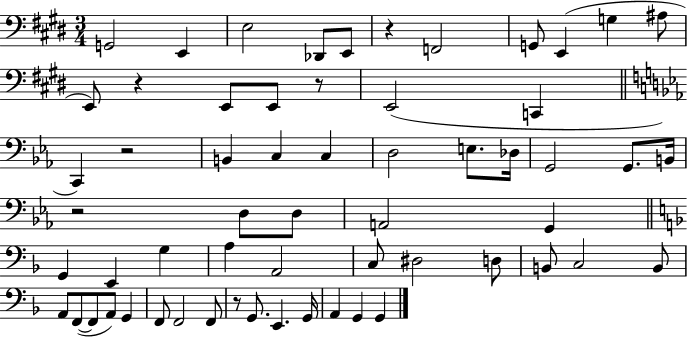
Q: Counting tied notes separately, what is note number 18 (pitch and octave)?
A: C3